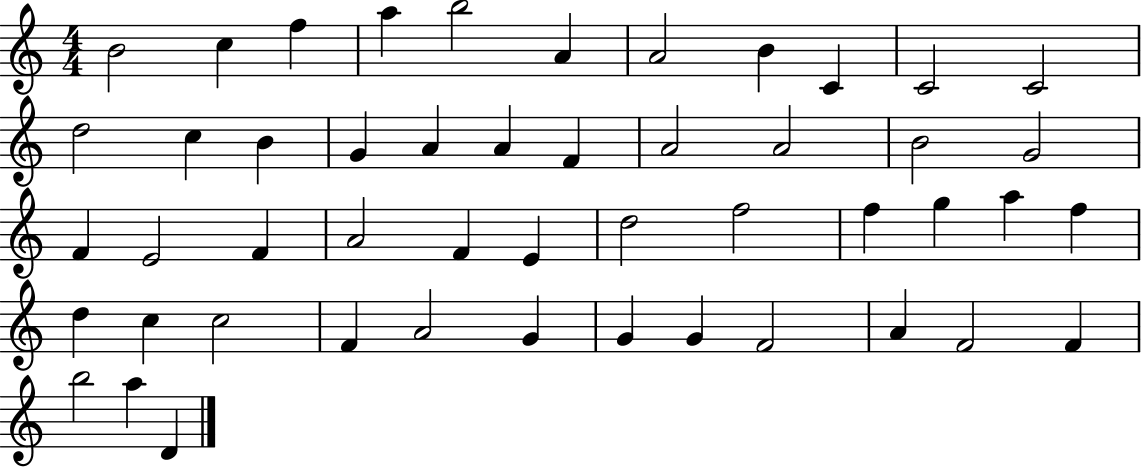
B4/h C5/q F5/q A5/q B5/h A4/q A4/h B4/q C4/q C4/h C4/h D5/h C5/q B4/q G4/q A4/q A4/q F4/q A4/h A4/h B4/h G4/h F4/q E4/h F4/q A4/h F4/q E4/q D5/h F5/h F5/q G5/q A5/q F5/q D5/q C5/q C5/h F4/q A4/h G4/q G4/q G4/q F4/h A4/q F4/h F4/q B5/h A5/q D4/q